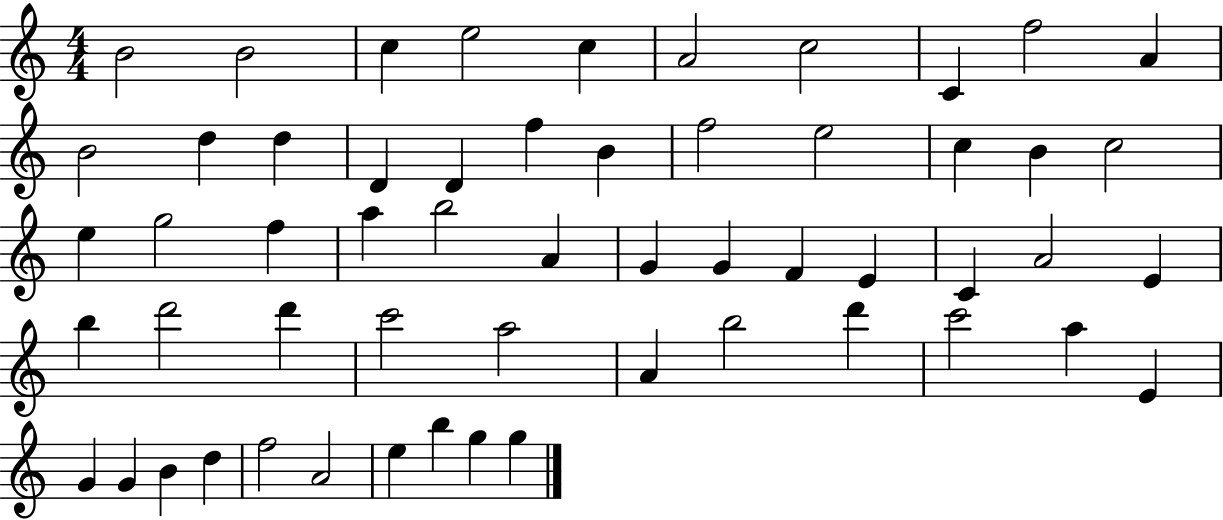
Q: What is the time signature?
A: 4/4